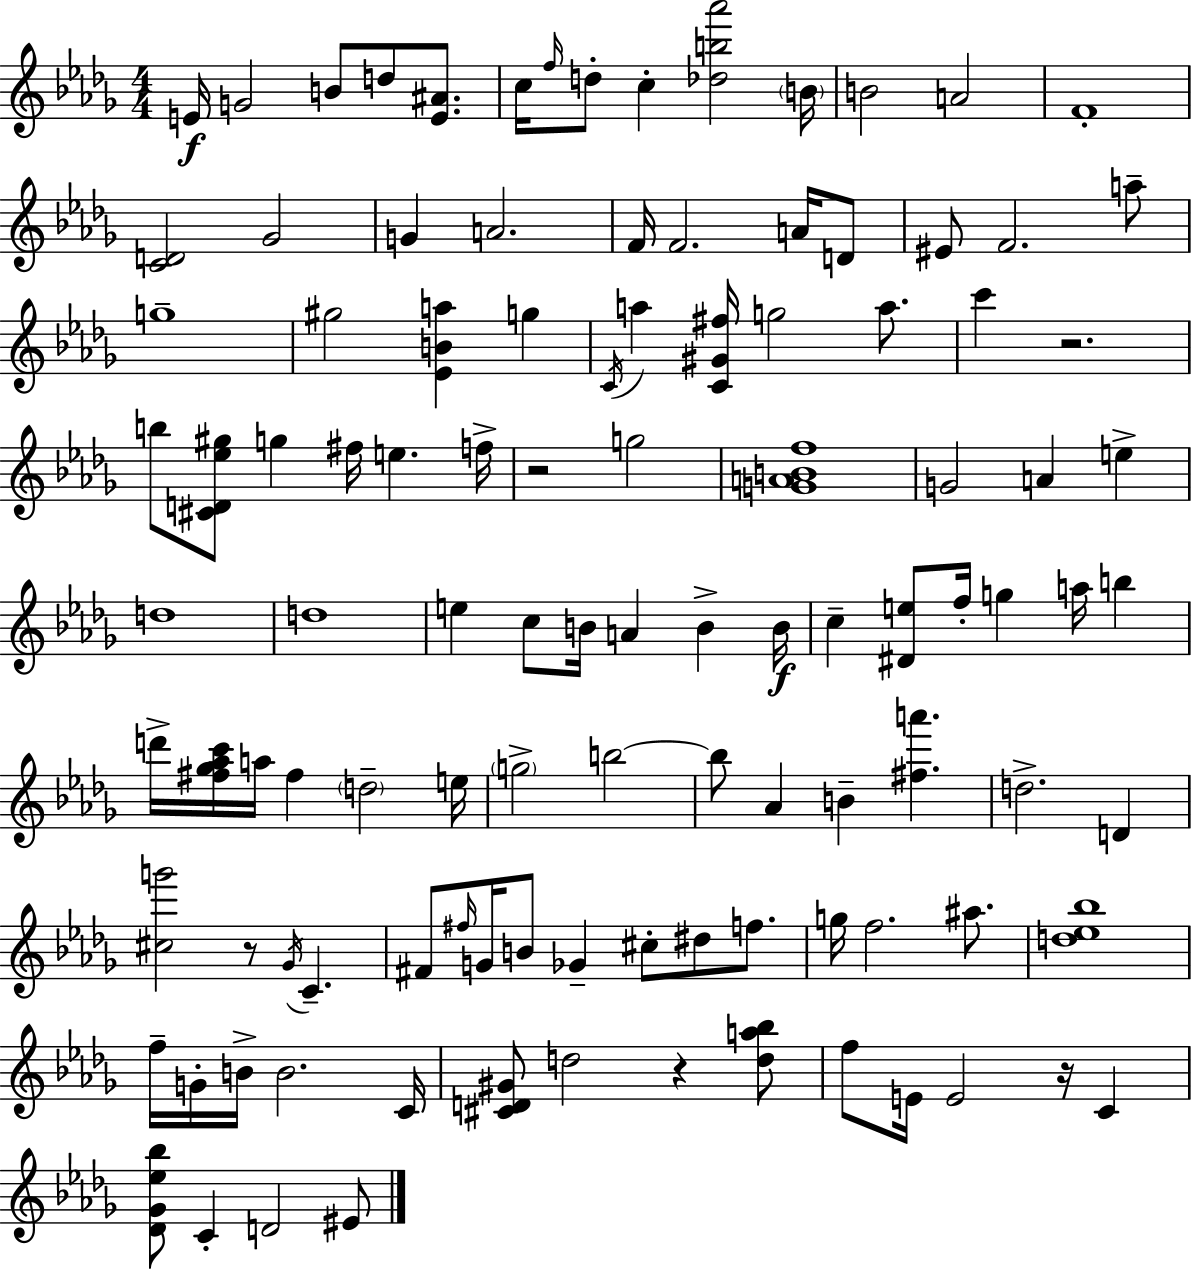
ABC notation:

X:1
T:
M:4/4
L:1/8
K:Bbm
!f!=E/2 =G4 =B =d [=E^A]3/2 | c/2 {f/2} .=d .c2 [_d=ba']4 =B/2 | =B4 =A4 | .F8 |
[C=D]4 G4 | =G2 =A6 | F/2 F6 =A/2 =D | ^E F6 !tenuto!=a |
!tenuto!=g8 | ^g4 [E=B=a]2 =g2 | {/C/2} =a2 [C^G^f]/2 =g4 =a3/2 | c'2 z6 |
=b [^C=De^g] =g2 ^f/2 =e3 !accent!=f/2 | z4 =g4 | [=G=A=Bf]8 | =G4 =A2 !accent!=e2 |
=d8 | =d8 | =e2 c =B/2 =A2 !accent!=B2 !f!=B/2 | !tenuto!c2 [^D=e] .f/2 =g2 =a/2 =b2 |
!accent!=d'/2 [^fgac']/2 =a/2 ^f2 !tenuto!=d4 =e/2 | !accent!=g4 =b4- | =b A2 !tenuto!=B2 [^f=a']3 | !accent!=d6 =D2 |
[^c=g']4 z {/_G/2} !tenuto!=C3 | ^F {^f/2} =G/2 =B !tenuto!_G2 .^c ^d =f3/2 | =g/2 f6 ^a3/2 | [=deb]8 |
!tenuto!f/2 .=G/2 !accent!=B/2 =B6 C/2 | [^C=D^G] =d4 z2 [=d=ab] | f =E/2 =E4 z/2 C2 | [DGeb] .C2 =D4 ^E |]